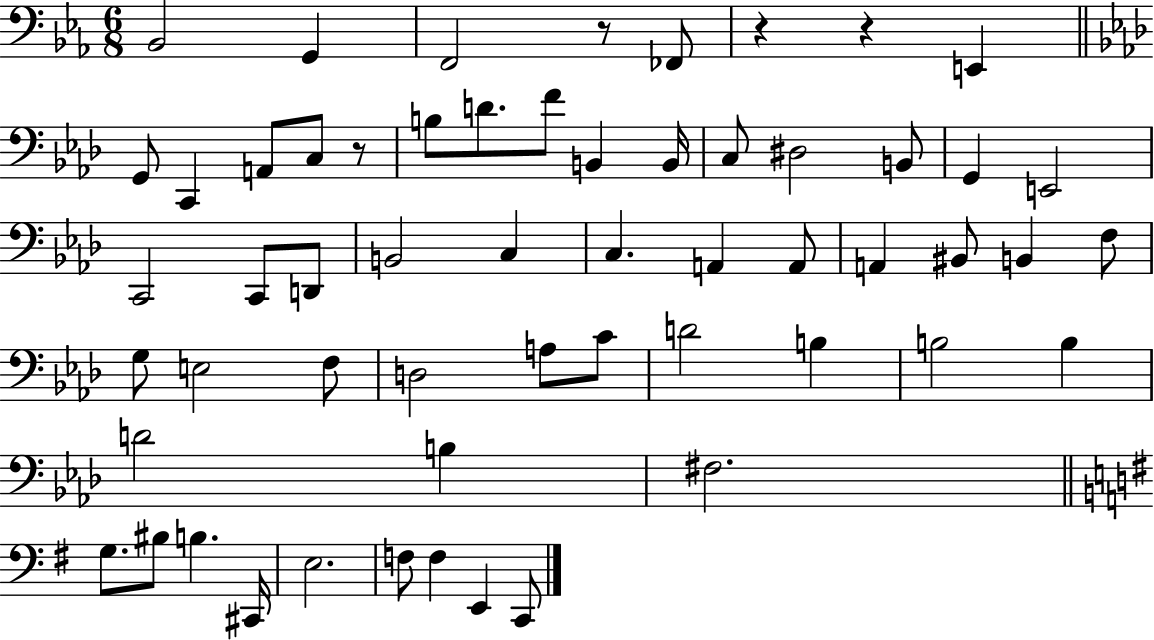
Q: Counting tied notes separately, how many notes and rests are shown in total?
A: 57